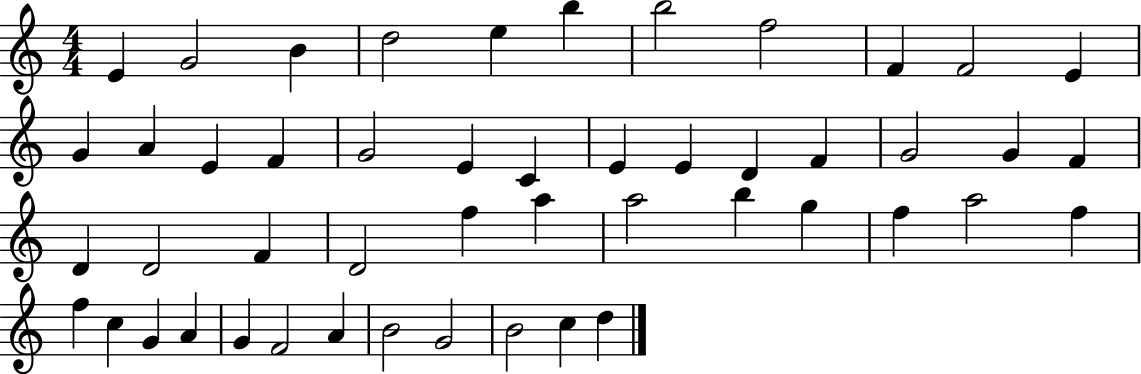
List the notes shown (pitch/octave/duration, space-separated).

E4/q G4/h B4/q D5/h E5/q B5/q B5/h F5/h F4/q F4/h E4/q G4/q A4/q E4/q F4/q G4/h E4/q C4/q E4/q E4/q D4/q F4/q G4/h G4/q F4/q D4/q D4/h F4/q D4/h F5/q A5/q A5/h B5/q G5/q F5/q A5/h F5/q F5/q C5/q G4/q A4/q G4/q F4/h A4/q B4/h G4/h B4/h C5/q D5/q